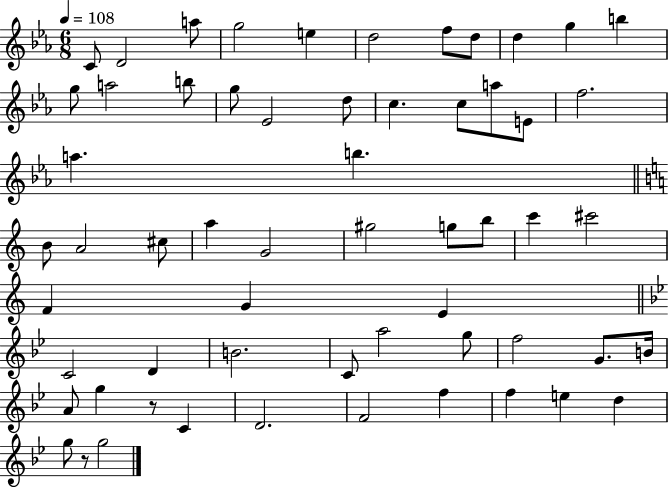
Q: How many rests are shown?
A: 2